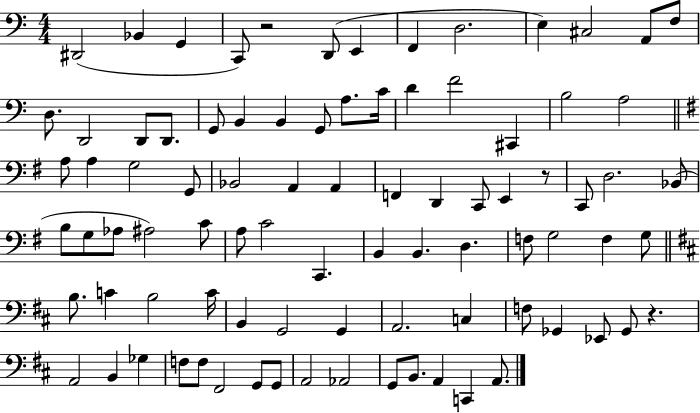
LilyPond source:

{
  \clef bass
  \numericTimeSignature
  \time 4/4
  \key c \major
  dis,2( bes,4 g,4 | c,8) r2 d,8( e,4 | f,4 d2. | e4) cis2 a,8 f8 | \break d8. d,2 d,8 d,8. | g,8 b,4 b,4 g,8 a8. c'16 | d'4 f'2 cis,4 | b2 a2 | \break \bar "||" \break \key e \minor a8 a4 g2 g,8 | bes,2 a,4 a,4 | f,4 d,4 c,8 e,4 r8 | c,8 d2. bes,8( | \break b8 g8 aes8 ais2) c'8 | a8 c'2 c,4. | b,4 b,4. d4. | f8 g2 f4 g8 | \break \bar "||" \break \key d \major b8. c'4 b2 c'16 | b,4 g,2 g,4 | a,2. c4 | f8 ges,4 ees,8 ges,8 r4. | \break a,2 b,4 ges4 | f8 f8 fis,2 g,8 g,8 | a,2 aes,2 | g,8 b,8. a,4 c,4 a,8. | \break \bar "|."
}